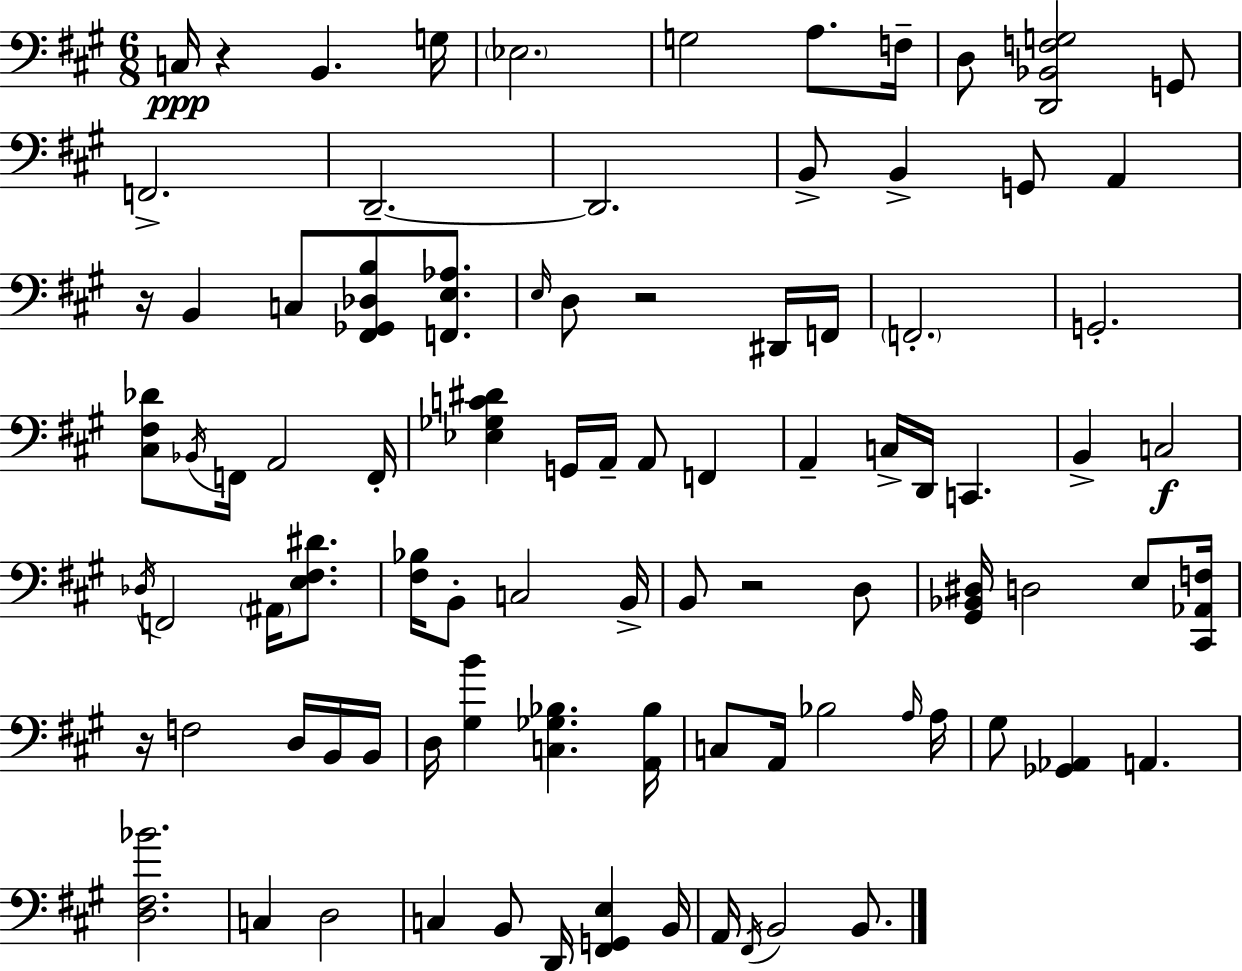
{
  \clef bass
  \numericTimeSignature
  \time 6/8
  \key a \major
  c16\ppp r4 b,4. g16 | \parenthesize ees2. | g2 a8. f16-- | d8 <d, bes, f g>2 g,8 | \break f,2.-> | d,2.--~ | d,2. | b,8-> b,4-> g,8 a,4 | \break r16 b,4 c8 <fis, ges, des b>8 <f, e aes>8. | \grace { e16 } d8 r2 dis,16 f,16 | \parenthesize f,2.-. | g,2.-. | \break <cis fis des'>8 \acciaccatura { bes,16 } f,16 a,2 f,16-. | <ees ges c' dis'>4 g,16 a,16-- a,8 f,4 | a,4-- c16-> d,16 c,4. | b,4-> c2\f | \break \acciaccatura { des16 } f,2 \parenthesize ais,16 <e fis dis'>8. | <fis bes>16 b,8-. c2 b,16-> | b,8 r2 d8 | <gis, bes, dis>16 d2 e8 <cis, aes, f>16 | \break r16 f2 d16 b,16 b,16 | d16 <gis b'>4 <c ges bes>4. <a, bes>16 | c8 a,16 bes2 \grace { a16 } a16 | gis8 <ges, aes,>4 a,4. | \break <d fis bes'>2. | c4 d2 | c4 b,8 d,16 <fis, g, e>4 b,16 | a,16 \acciaccatura { fis,16 } b,2 b,8. | \break \bar "|."
}